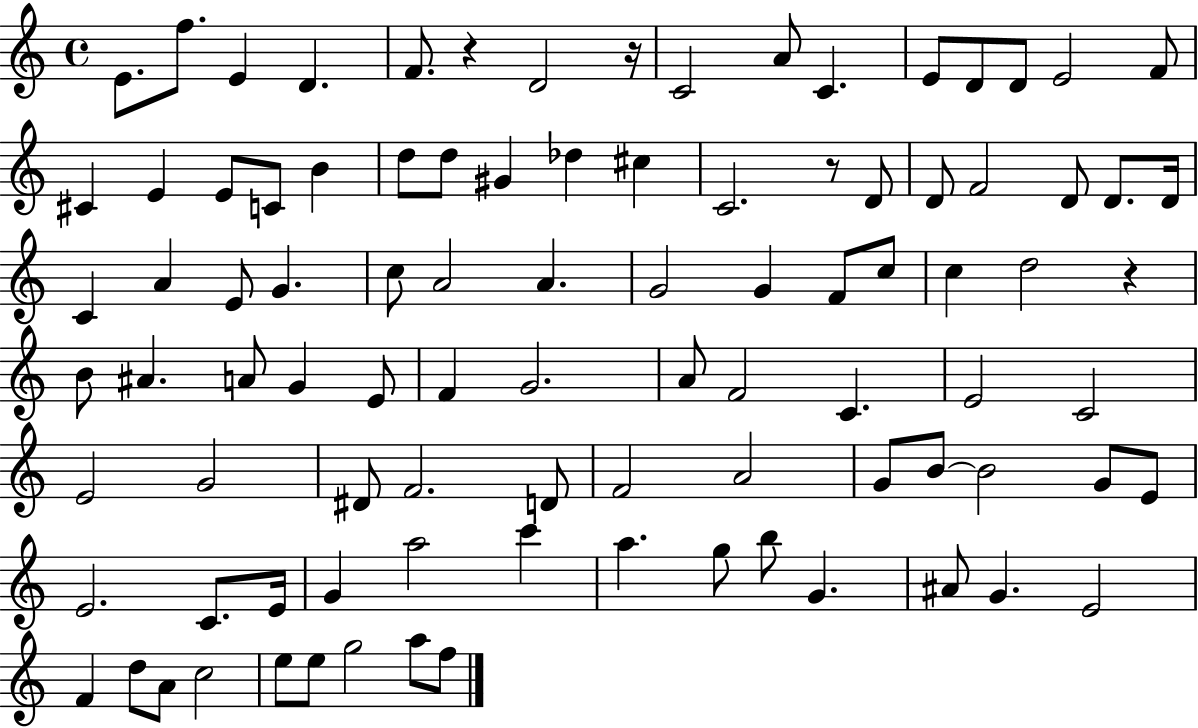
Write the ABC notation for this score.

X:1
T:
M:C
L:1/8
K:C
E3/2 f3/2 E2 D3 | F3/2 z2 D4 z/2 | C4 A C3 | E D D E4 F |
^C2 E2 E =C B2 | d d ^G2 _d2 ^c2 | C6 z D | D F4 D D3/2 D/2 |
C2 A2 E G3 | c A4 A3 | G4 G2 F c | c2 d4 z2 |
B ^A3 =A G2 E | F2 G6 | A F4 C3 | E4 C4 |
E4 G4 | ^D F6 =D | F4 A4 | G B- B4 G E |
E6 C3/2 E/2 | G2 a4 c'2 | a3 g b G3 | ^A G3 E4 |
F2 d A c4 | e e g4 a f |]